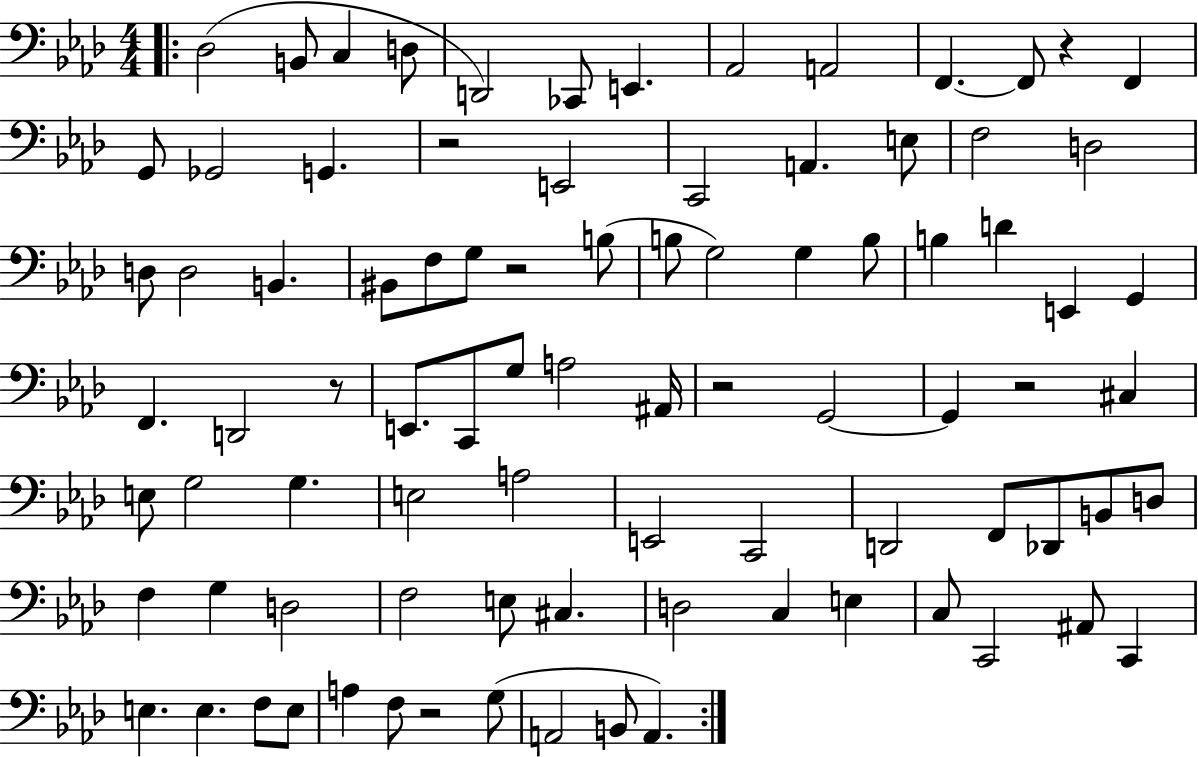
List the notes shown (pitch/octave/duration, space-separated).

Db3/h B2/e C3/q D3/e D2/h Cb2/e E2/q. Ab2/h A2/h F2/q. F2/e R/q F2/q G2/e Gb2/h G2/q. R/h E2/h C2/h A2/q. E3/e F3/h D3/h D3/e D3/h B2/q. B#2/e F3/e G3/e R/h B3/e B3/e G3/h G3/q B3/e B3/q D4/q E2/q G2/q F2/q. D2/h R/e E2/e. C2/e G3/e A3/h A#2/s R/h G2/h G2/q R/h C#3/q E3/e G3/h G3/q. E3/h A3/h E2/h C2/h D2/h F2/e Db2/e B2/e D3/e F3/q G3/q D3/h F3/h E3/e C#3/q. D3/h C3/q E3/q C3/e C2/h A#2/e C2/q E3/q. E3/q. F3/e E3/e A3/q F3/e R/h G3/e A2/h B2/e A2/q.